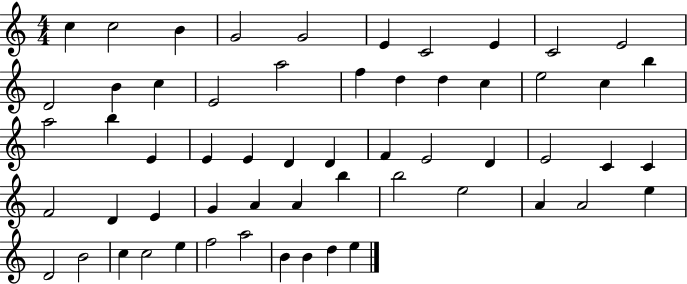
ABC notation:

X:1
T:
M:4/4
L:1/8
K:C
c2 c4 B2 | G4 G4 | E2 C4 E2 | C4 E4 |
D4 B2 c2 | E4 a4 | f2 d2 d2 c2 | e4 c2 b2 |
a4 b2 E2 | E2 E2 D2 D2 | F2 E4 D2 | E4 C2 C2 |
F4 D2 E2 | G2 A2 A2 b2 | b4 e4 | A2 A4 e2 |
D4 B4 | c2 c4 e2 | f4 a4 | B2 B2 d2 e2 |]